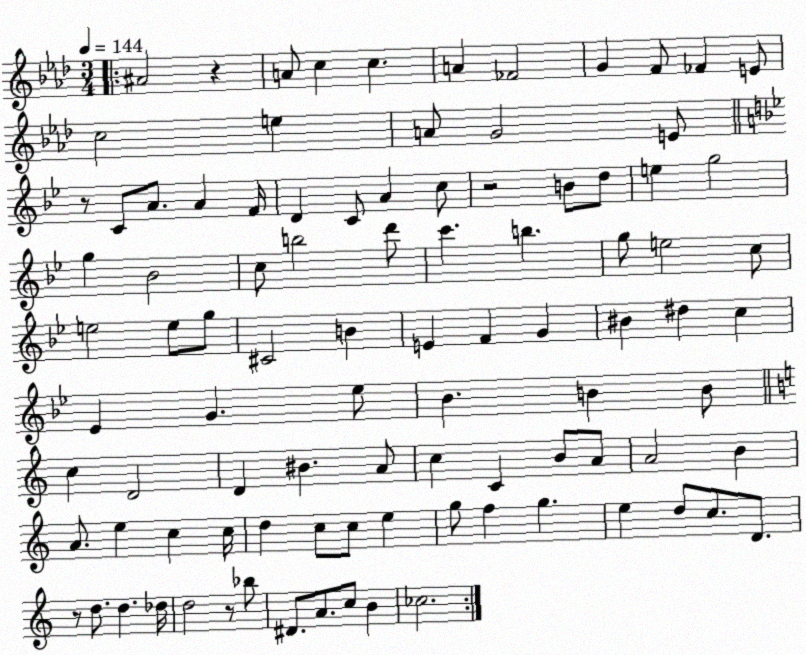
X:1
T:
M:3/4
L:1/8
Q:1/4=144
K:Ab
|: ^A4 z2 | =A c2 c3 | =A2 _F4 | G2 F _F2 =E |
c4 =e2 | =A G4 =E ||
K:Bb
z C A3/2 A2 F/2 | D2 C A2 c | z4 =B d | =e2 g4 |
g2 B4 | c =b4 d' | c'3 =b3 | g =e4 c |
=e4 =e g | ^C4 =B2 | =E2 F2 G2 | ^B2 ^d2 c2 |
E2 G3 e | B3 =B2 =B ||
K:C
c2 D4 | D2 ^B3 A | c2 C2 B A | A4 B2 |
A3/2 e2 c2 c/2 | d2 c c e2 | g f2 g3 | e2 d c3/2 D3/2 |
z d3/2 d3 _d/2 | d4 z _b | ^D3/2 A3/2 c B2 | _c6 :|